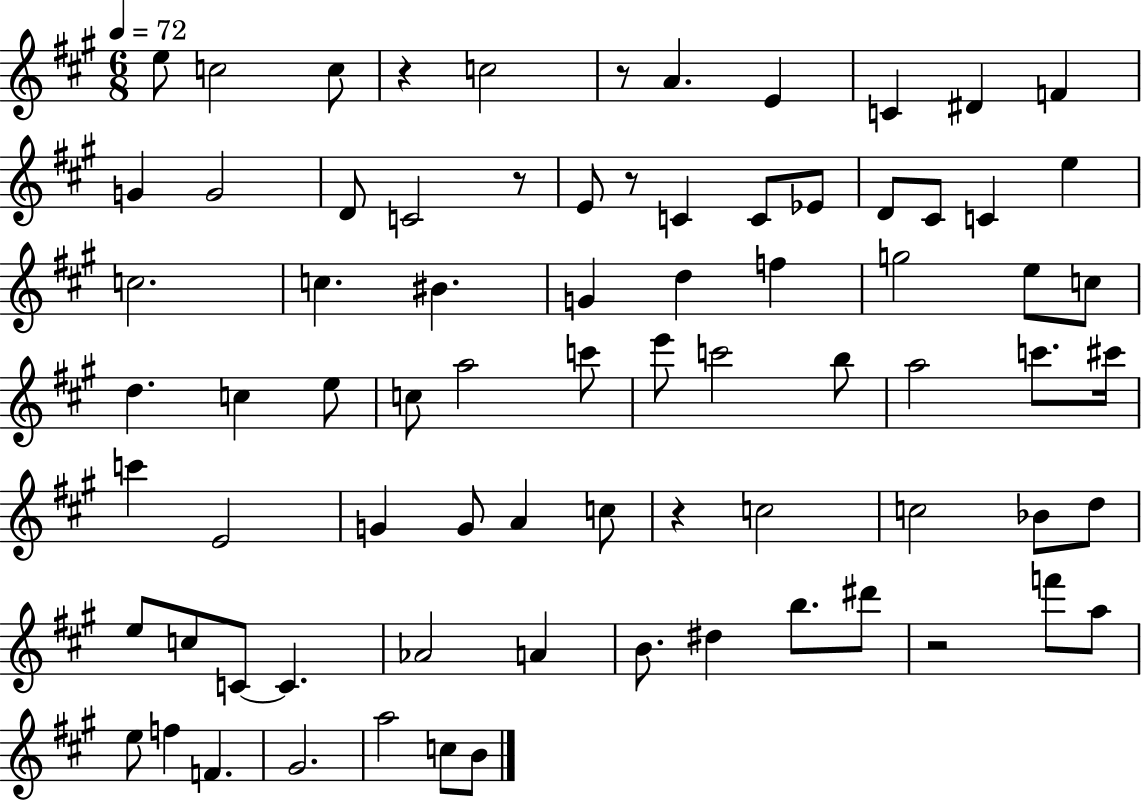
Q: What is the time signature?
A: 6/8